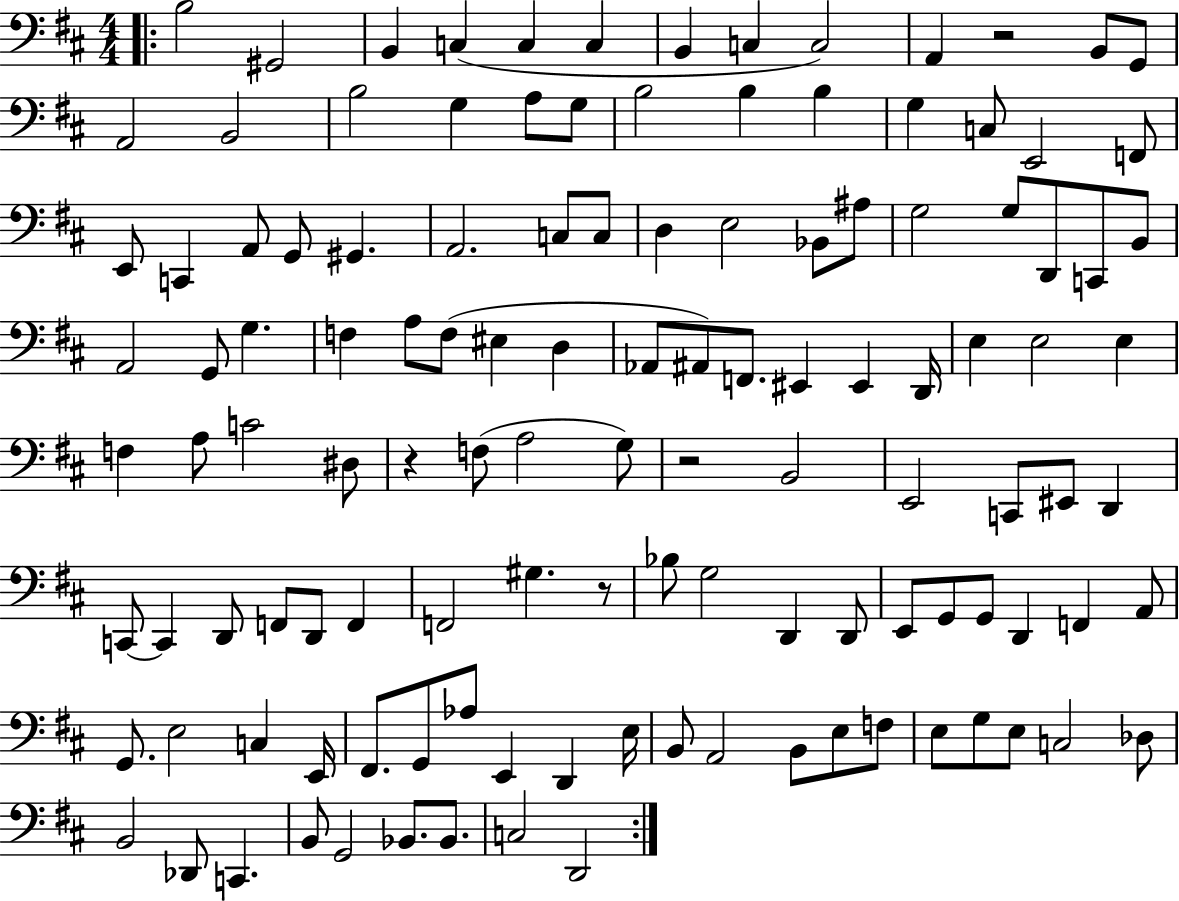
{
  \clef bass
  \numericTimeSignature
  \time 4/4
  \key d \major
  \repeat volta 2 { \bar ".|:" b2 gis,2 | b,4 c4( c4 c4 | b,4 c4 c2) | a,4 r2 b,8 g,8 | \break a,2 b,2 | b2 g4 a8 g8 | b2 b4 b4 | g4 c8 e,2 f,8 | \break e,8 c,4 a,8 g,8 gis,4. | a,2. c8 c8 | d4 e2 bes,8 ais8 | g2 g8 d,8 c,8 b,8 | \break a,2 g,8 g4. | f4 a8 f8( eis4 d4 | aes,8 ais,8) f,8. eis,4 eis,4 d,16 | e4 e2 e4 | \break f4 a8 c'2 dis8 | r4 f8( a2 g8) | r2 b,2 | e,2 c,8 eis,8 d,4 | \break c,8~ c,4 d,8 f,8 d,8 f,4 | f,2 gis4. r8 | bes8 g2 d,4 d,8 | e,8 g,8 g,8 d,4 f,4 a,8 | \break g,8. e2 c4 e,16 | fis,8. g,8 aes8 e,4 d,4 e16 | b,8 a,2 b,8 e8 f8 | e8 g8 e8 c2 des8 | \break b,2 des,8 c,4. | b,8 g,2 bes,8. bes,8. | c2 d,2 | }
}